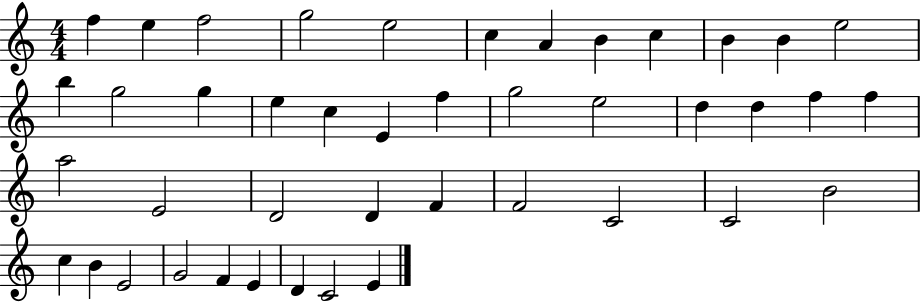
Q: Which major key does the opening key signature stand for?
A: C major